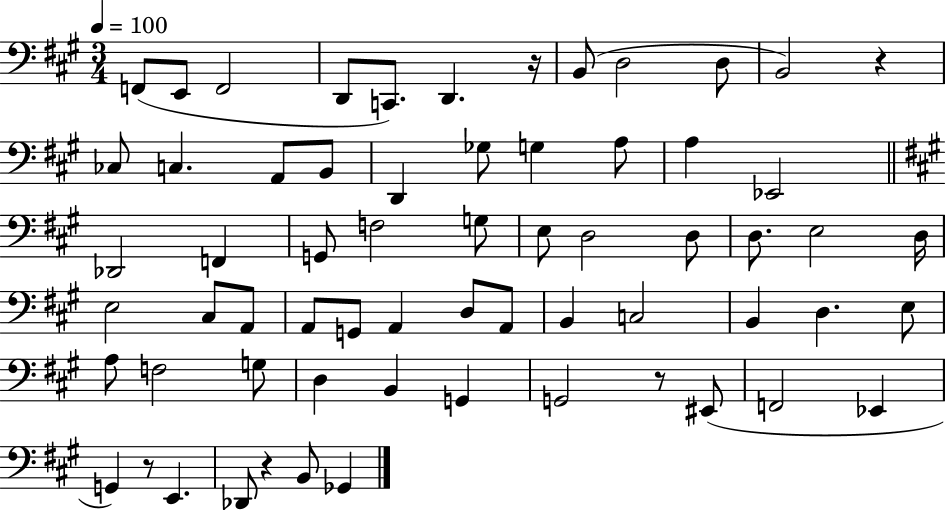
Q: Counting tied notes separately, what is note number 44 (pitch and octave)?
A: E3